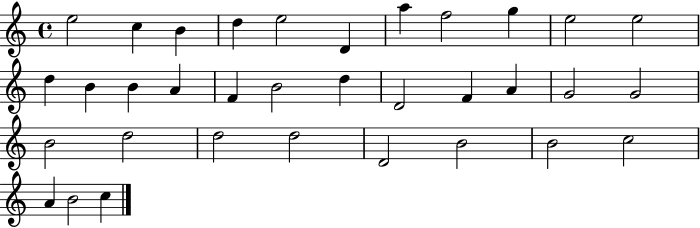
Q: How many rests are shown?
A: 0